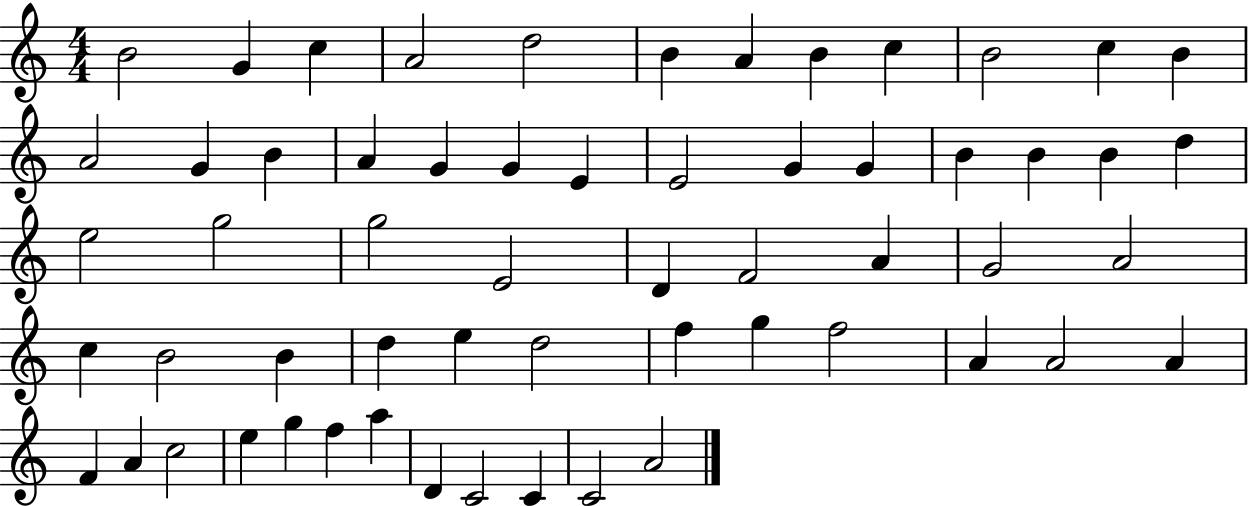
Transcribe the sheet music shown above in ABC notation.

X:1
T:
M:4/4
L:1/8
K:C
B4 G2 c2 | A4 d4 | B2 A2 B2 c2 | B4 c2 B2 |
A4 G2 B2 | A2 G2 G2 E2 | E4 G2 G2 | B2 B2 B2 d2 |
e4 g4 | g4 E4 | D2 F4 A2 | G4 A4 |
c2 B4 B2 | d2 e2 d4 | f2 g2 f4 | A2 A4 A2 |
F2 A2 c4 | e2 g2 f2 a2 | D2 C4 C2 | C4 A4 |]